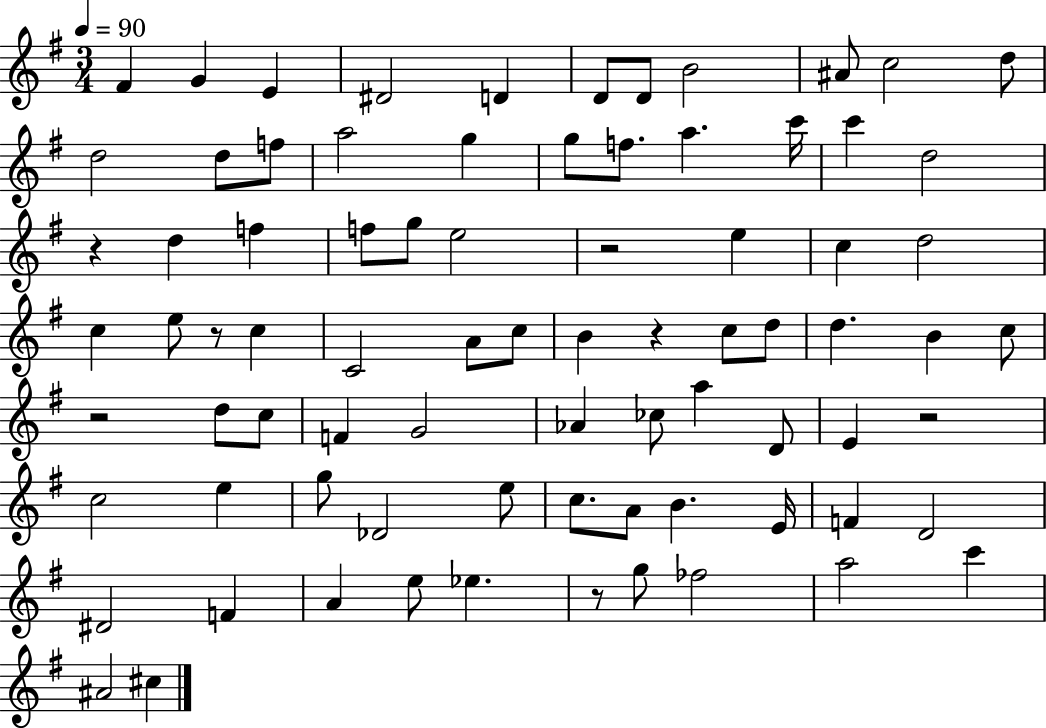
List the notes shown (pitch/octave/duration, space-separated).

F#4/q G4/q E4/q D#4/h D4/q D4/e D4/e B4/h A#4/e C5/h D5/e D5/h D5/e F5/e A5/h G5/q G5/e F5/e. A5/q. C6/s C6/q D5/h R/q D5/q F5/q F5/e G5/e E5/h R/h E5/q C5/q D5/h C5/q E5/e R/e C5/q C4/h A4/e C5/e B4/q R/q C5/e D5/e D5/q. B4/q C5/e R/h D5/e C5/e F4/q G4/h Ab4/q Cb5/e A5/q D4/e E4/q R/h C5/h E5/q G5/e Db4/h E5/e C5/e. A4/e B4/q. E4/s F4/q D4/h D#4/h F4/q A4/q E5/e Eb5/q. R/e G5/e Fb5/h A5/h C6/q A#4/h C#5/q